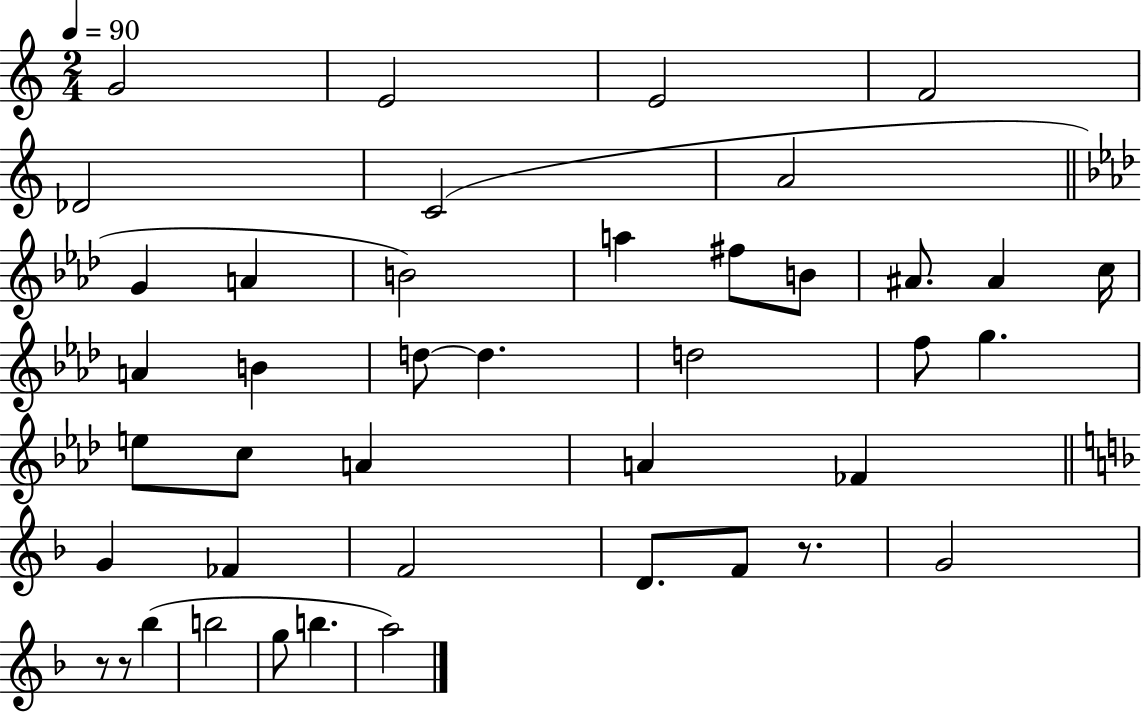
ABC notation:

X:1
T:
M:2/4
L:1/8
Q:1/4=90
K:C
G4 | E4 | E4 | F4 |
_D4 | (C4 | A4 ||
K:Ab
G2 =A2 | =B4) | =a2 ^f =B | ^A3/2 ^A2 c/2 |
=A2 =B2 | =d- =d3 | =d4 | f g3 |
=e c =A2 | =A2 _F2 ||
K:F
G2 _F2 | F4 | D3/2 F z3/2 | G4 |
z z (b2 | =b4 | g =b3 | a4) |]